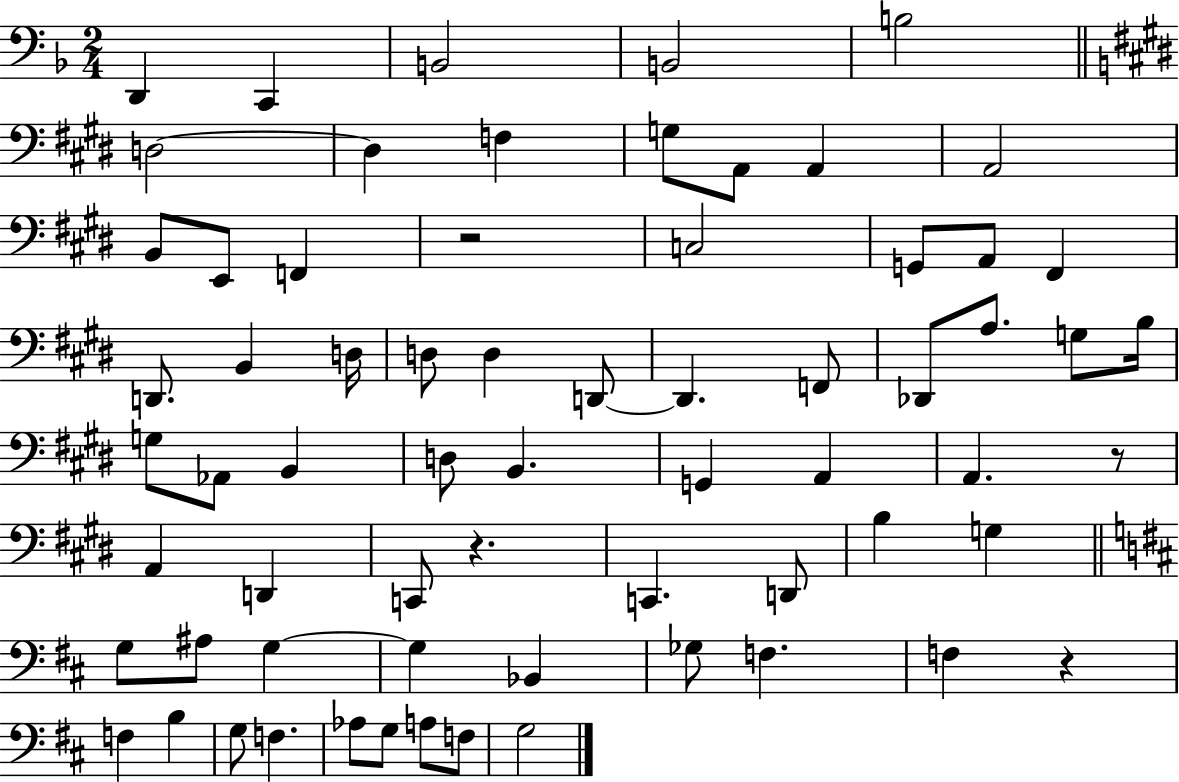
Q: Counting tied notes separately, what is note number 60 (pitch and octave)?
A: G3